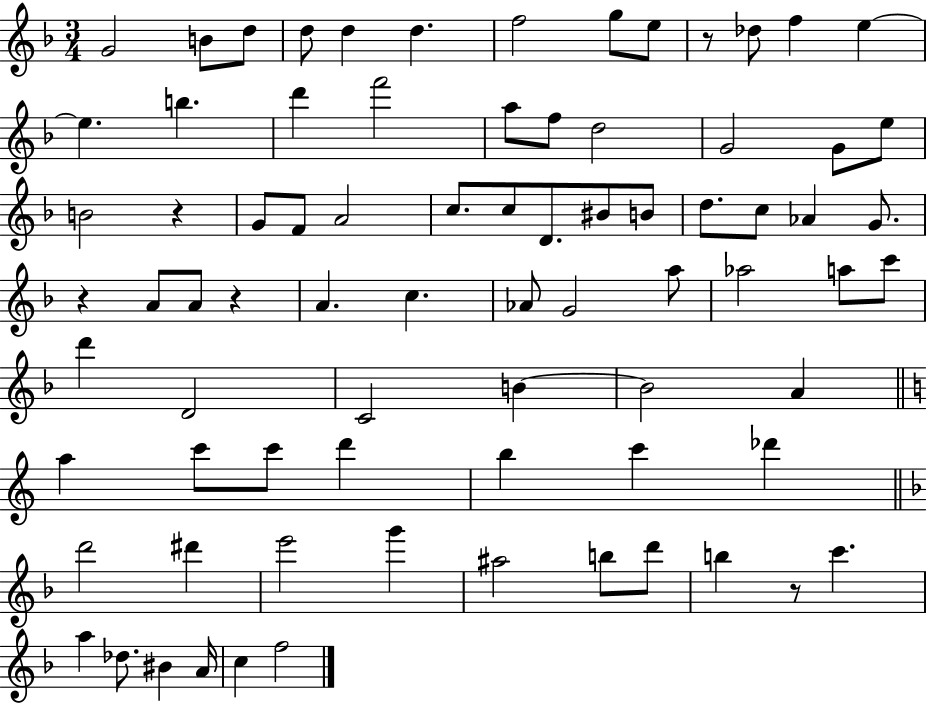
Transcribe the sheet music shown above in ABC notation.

X:1
T:
M:3/4
L:1/8
K:F
G4 =B d | d d2 d3 | f4 g e | z _d f2 e2- |
e3 =b3 | d'2 f'4 | a f d4 | G4 G e |
=B4 z2 | G F A4 | c3/2 c D3/2 ^B =B | d3/2 c _A2 G3/2 |
z2 A A z2 | A3 c3 | _A G4 =a | _a4 =a c' |
d'2 D4 | C4 =B2- | =B4 A2 ||
K:C
a2 c' c' d'2 | b2 c'2 _d'2 ||
K:F
d'4 ^d'2 | e'4 g'2 | ^a4 =b d' | =b2 z c'3 |
a2 _d3/2 ^B2 A/2 | c2 f4 |]